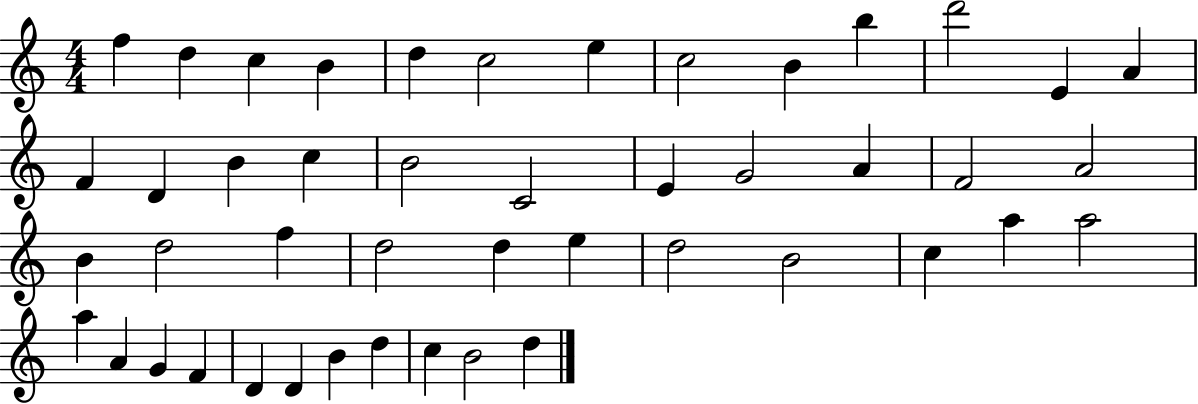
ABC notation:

X:1
T:
M:4/4
L:1/8
K:C
f2 d2 c2 B2 | d2 c4 e2 | c4 B2 b2 | d'4 E2 A2 |
F2 D2 B2 c2 | B4 C4 | E2 G4 A2 | F4 A4 |
B2 d4 f2 | d4 d2 e2 | d4 B4 | c2 a2 a4 |
a2 A2 G2 F2 | D2 D2 B2 d2 | c2 B4 d2 |]